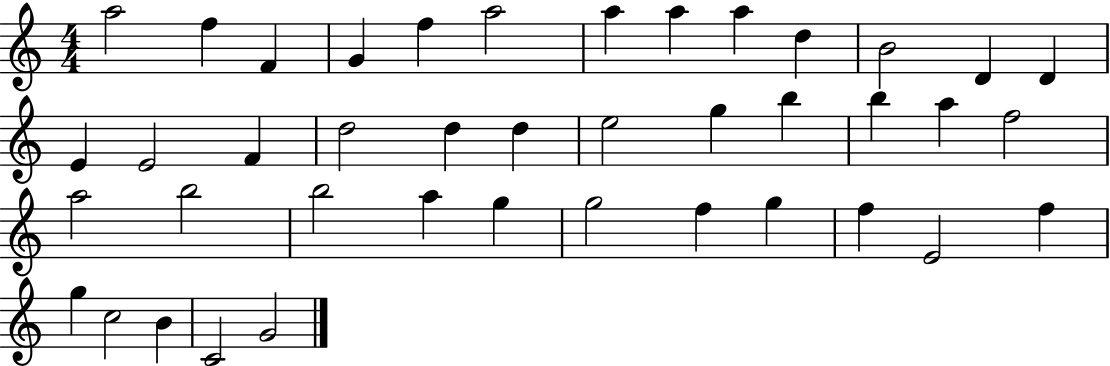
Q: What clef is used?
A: treble